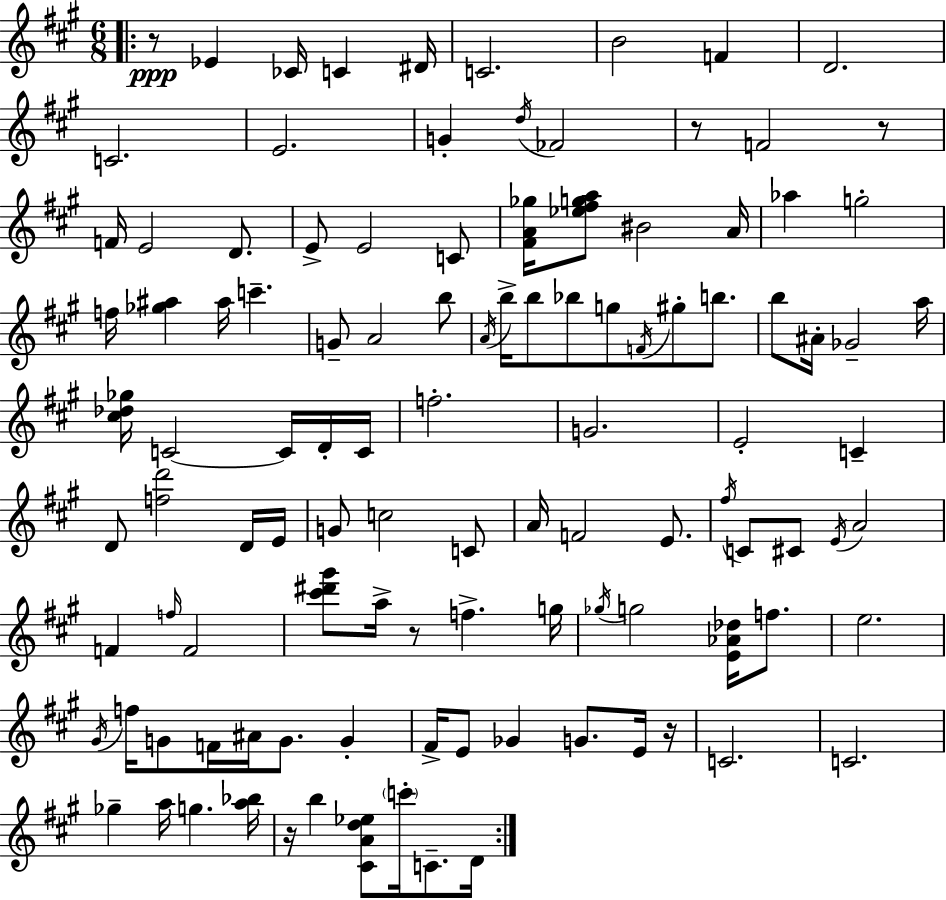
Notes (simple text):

R/e Eb4/q Cb4/s C4/q D#4/s C4/h. B4/h F4/q D4/h. C4/h. E4/h. G4/q {D5/s} Fb4/h R/e F4/h R/e F4/s E4/h D4/e. E4/e E4/h C4/e [F#4,A4,Gb5]/s [Eb5,F#5,G5,A5]/e B#4/h A4/s Ab5/q G5/h F5/s [Gb5,A#5]/q A#5/s C6/q. G4/e A4/h B5/e {A4/s} B5/s B5/e Bb5/e G5/e {F4/s} G#5/e B5/e. B5/e A#4/s Gb4/h A5/s [C#5,Db5,Gb5]/s C4/h C4/s D4/s C4/s F5/h. G4/h. E4/h C4/q D4/e [F5,D6]/h D4/s E4/s G4/e C5/h C4/e A4/s F4/h E4/e. {F#5/s} C4/e C#4/e {E4/s} A4/h F4/q {F5/s} F4/h [C#6,D#6,G#6]/e A5/s R/e F5/q. G5/s {Gb5/s} G5/h [E4,Ab4,Db5]/s F5/e. E5/h. {G#4/s} F5/s G4/e F4/s A#4/s G4/e. G4/q F#4/s E4/e Gb4/q G4/e. E4/s R/s C4/h. C4/h. Gb5/q A5/s G5/q. [A5,Bb5]/s R/s B5/q [C#4,A4,D5,Eb5]/e C6/s C4/e. D4/s